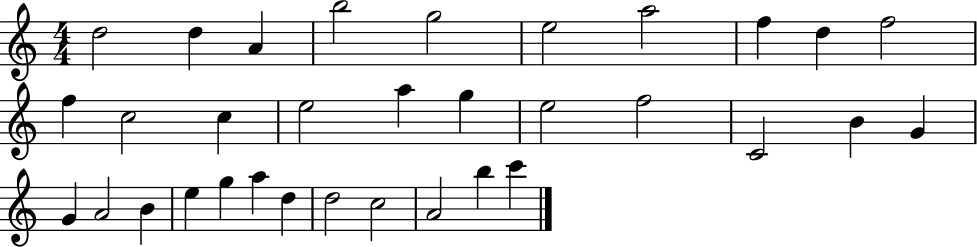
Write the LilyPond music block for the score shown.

{
  \clef treble
  \numericTimeSignature
  \time 4/4
  \key c \major
  d''2 d''4 a'4 | b''2 g''2 | e''2 a''2 | f''4 d''4 f''2 | \break f''4 c''2 c''4 | e''2 a''4 g''4 | e''2 f''2 | c'2 b'4 g'4 | \break g'4 a'2 b'4 | e''4 g''4 a''4 d''4 | d''2 c''2 | a'2 b''4 c'''4 | \break \bar "|."
}